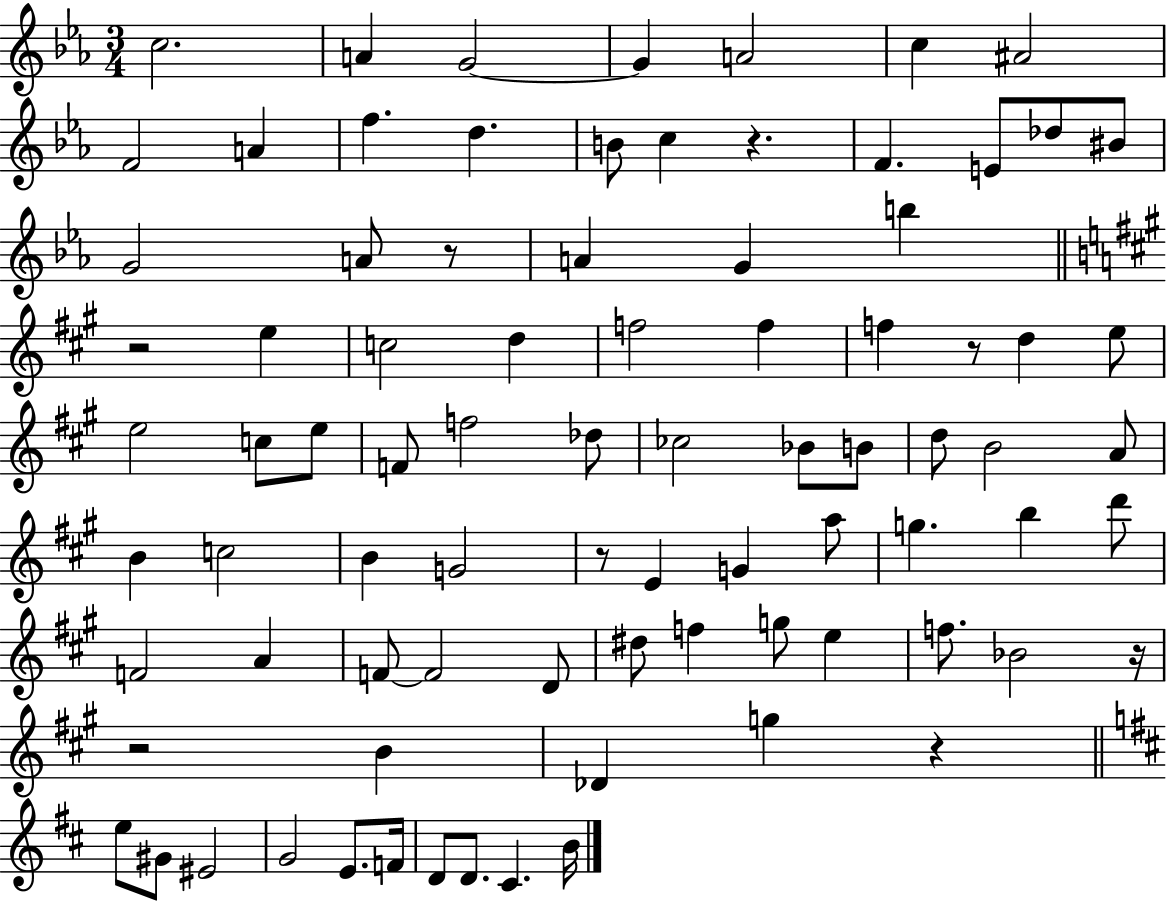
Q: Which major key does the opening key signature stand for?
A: Eb major